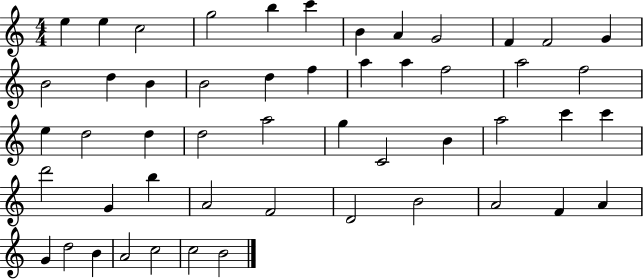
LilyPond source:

{
  \clef treble
  \numericTimeSignature
  \time 4/4
  \key c \major
  e''4 e''4 c''2 | g''2 b''4 c'''4 | b'4 a'4 g'2 | f'4 f'2 g'4 | \break b'2 d''4 b'4 | b'2 d''4 f''4 | a''4 a''4 f''2 | a''2 f''2 | \break e''4 d''2 d''4 | d''2 a''2 | g''4 c'2 b'4 | a''2 c'''4 c'''4 | \break d'''2 g'4 b''4 | a'2 f'2 | d'2 b'2 | a'2 f'4 a'4 | \break g'4 d''2 b'4 | a'2 c''2 | c''2 b'2 | \bar "|."
}